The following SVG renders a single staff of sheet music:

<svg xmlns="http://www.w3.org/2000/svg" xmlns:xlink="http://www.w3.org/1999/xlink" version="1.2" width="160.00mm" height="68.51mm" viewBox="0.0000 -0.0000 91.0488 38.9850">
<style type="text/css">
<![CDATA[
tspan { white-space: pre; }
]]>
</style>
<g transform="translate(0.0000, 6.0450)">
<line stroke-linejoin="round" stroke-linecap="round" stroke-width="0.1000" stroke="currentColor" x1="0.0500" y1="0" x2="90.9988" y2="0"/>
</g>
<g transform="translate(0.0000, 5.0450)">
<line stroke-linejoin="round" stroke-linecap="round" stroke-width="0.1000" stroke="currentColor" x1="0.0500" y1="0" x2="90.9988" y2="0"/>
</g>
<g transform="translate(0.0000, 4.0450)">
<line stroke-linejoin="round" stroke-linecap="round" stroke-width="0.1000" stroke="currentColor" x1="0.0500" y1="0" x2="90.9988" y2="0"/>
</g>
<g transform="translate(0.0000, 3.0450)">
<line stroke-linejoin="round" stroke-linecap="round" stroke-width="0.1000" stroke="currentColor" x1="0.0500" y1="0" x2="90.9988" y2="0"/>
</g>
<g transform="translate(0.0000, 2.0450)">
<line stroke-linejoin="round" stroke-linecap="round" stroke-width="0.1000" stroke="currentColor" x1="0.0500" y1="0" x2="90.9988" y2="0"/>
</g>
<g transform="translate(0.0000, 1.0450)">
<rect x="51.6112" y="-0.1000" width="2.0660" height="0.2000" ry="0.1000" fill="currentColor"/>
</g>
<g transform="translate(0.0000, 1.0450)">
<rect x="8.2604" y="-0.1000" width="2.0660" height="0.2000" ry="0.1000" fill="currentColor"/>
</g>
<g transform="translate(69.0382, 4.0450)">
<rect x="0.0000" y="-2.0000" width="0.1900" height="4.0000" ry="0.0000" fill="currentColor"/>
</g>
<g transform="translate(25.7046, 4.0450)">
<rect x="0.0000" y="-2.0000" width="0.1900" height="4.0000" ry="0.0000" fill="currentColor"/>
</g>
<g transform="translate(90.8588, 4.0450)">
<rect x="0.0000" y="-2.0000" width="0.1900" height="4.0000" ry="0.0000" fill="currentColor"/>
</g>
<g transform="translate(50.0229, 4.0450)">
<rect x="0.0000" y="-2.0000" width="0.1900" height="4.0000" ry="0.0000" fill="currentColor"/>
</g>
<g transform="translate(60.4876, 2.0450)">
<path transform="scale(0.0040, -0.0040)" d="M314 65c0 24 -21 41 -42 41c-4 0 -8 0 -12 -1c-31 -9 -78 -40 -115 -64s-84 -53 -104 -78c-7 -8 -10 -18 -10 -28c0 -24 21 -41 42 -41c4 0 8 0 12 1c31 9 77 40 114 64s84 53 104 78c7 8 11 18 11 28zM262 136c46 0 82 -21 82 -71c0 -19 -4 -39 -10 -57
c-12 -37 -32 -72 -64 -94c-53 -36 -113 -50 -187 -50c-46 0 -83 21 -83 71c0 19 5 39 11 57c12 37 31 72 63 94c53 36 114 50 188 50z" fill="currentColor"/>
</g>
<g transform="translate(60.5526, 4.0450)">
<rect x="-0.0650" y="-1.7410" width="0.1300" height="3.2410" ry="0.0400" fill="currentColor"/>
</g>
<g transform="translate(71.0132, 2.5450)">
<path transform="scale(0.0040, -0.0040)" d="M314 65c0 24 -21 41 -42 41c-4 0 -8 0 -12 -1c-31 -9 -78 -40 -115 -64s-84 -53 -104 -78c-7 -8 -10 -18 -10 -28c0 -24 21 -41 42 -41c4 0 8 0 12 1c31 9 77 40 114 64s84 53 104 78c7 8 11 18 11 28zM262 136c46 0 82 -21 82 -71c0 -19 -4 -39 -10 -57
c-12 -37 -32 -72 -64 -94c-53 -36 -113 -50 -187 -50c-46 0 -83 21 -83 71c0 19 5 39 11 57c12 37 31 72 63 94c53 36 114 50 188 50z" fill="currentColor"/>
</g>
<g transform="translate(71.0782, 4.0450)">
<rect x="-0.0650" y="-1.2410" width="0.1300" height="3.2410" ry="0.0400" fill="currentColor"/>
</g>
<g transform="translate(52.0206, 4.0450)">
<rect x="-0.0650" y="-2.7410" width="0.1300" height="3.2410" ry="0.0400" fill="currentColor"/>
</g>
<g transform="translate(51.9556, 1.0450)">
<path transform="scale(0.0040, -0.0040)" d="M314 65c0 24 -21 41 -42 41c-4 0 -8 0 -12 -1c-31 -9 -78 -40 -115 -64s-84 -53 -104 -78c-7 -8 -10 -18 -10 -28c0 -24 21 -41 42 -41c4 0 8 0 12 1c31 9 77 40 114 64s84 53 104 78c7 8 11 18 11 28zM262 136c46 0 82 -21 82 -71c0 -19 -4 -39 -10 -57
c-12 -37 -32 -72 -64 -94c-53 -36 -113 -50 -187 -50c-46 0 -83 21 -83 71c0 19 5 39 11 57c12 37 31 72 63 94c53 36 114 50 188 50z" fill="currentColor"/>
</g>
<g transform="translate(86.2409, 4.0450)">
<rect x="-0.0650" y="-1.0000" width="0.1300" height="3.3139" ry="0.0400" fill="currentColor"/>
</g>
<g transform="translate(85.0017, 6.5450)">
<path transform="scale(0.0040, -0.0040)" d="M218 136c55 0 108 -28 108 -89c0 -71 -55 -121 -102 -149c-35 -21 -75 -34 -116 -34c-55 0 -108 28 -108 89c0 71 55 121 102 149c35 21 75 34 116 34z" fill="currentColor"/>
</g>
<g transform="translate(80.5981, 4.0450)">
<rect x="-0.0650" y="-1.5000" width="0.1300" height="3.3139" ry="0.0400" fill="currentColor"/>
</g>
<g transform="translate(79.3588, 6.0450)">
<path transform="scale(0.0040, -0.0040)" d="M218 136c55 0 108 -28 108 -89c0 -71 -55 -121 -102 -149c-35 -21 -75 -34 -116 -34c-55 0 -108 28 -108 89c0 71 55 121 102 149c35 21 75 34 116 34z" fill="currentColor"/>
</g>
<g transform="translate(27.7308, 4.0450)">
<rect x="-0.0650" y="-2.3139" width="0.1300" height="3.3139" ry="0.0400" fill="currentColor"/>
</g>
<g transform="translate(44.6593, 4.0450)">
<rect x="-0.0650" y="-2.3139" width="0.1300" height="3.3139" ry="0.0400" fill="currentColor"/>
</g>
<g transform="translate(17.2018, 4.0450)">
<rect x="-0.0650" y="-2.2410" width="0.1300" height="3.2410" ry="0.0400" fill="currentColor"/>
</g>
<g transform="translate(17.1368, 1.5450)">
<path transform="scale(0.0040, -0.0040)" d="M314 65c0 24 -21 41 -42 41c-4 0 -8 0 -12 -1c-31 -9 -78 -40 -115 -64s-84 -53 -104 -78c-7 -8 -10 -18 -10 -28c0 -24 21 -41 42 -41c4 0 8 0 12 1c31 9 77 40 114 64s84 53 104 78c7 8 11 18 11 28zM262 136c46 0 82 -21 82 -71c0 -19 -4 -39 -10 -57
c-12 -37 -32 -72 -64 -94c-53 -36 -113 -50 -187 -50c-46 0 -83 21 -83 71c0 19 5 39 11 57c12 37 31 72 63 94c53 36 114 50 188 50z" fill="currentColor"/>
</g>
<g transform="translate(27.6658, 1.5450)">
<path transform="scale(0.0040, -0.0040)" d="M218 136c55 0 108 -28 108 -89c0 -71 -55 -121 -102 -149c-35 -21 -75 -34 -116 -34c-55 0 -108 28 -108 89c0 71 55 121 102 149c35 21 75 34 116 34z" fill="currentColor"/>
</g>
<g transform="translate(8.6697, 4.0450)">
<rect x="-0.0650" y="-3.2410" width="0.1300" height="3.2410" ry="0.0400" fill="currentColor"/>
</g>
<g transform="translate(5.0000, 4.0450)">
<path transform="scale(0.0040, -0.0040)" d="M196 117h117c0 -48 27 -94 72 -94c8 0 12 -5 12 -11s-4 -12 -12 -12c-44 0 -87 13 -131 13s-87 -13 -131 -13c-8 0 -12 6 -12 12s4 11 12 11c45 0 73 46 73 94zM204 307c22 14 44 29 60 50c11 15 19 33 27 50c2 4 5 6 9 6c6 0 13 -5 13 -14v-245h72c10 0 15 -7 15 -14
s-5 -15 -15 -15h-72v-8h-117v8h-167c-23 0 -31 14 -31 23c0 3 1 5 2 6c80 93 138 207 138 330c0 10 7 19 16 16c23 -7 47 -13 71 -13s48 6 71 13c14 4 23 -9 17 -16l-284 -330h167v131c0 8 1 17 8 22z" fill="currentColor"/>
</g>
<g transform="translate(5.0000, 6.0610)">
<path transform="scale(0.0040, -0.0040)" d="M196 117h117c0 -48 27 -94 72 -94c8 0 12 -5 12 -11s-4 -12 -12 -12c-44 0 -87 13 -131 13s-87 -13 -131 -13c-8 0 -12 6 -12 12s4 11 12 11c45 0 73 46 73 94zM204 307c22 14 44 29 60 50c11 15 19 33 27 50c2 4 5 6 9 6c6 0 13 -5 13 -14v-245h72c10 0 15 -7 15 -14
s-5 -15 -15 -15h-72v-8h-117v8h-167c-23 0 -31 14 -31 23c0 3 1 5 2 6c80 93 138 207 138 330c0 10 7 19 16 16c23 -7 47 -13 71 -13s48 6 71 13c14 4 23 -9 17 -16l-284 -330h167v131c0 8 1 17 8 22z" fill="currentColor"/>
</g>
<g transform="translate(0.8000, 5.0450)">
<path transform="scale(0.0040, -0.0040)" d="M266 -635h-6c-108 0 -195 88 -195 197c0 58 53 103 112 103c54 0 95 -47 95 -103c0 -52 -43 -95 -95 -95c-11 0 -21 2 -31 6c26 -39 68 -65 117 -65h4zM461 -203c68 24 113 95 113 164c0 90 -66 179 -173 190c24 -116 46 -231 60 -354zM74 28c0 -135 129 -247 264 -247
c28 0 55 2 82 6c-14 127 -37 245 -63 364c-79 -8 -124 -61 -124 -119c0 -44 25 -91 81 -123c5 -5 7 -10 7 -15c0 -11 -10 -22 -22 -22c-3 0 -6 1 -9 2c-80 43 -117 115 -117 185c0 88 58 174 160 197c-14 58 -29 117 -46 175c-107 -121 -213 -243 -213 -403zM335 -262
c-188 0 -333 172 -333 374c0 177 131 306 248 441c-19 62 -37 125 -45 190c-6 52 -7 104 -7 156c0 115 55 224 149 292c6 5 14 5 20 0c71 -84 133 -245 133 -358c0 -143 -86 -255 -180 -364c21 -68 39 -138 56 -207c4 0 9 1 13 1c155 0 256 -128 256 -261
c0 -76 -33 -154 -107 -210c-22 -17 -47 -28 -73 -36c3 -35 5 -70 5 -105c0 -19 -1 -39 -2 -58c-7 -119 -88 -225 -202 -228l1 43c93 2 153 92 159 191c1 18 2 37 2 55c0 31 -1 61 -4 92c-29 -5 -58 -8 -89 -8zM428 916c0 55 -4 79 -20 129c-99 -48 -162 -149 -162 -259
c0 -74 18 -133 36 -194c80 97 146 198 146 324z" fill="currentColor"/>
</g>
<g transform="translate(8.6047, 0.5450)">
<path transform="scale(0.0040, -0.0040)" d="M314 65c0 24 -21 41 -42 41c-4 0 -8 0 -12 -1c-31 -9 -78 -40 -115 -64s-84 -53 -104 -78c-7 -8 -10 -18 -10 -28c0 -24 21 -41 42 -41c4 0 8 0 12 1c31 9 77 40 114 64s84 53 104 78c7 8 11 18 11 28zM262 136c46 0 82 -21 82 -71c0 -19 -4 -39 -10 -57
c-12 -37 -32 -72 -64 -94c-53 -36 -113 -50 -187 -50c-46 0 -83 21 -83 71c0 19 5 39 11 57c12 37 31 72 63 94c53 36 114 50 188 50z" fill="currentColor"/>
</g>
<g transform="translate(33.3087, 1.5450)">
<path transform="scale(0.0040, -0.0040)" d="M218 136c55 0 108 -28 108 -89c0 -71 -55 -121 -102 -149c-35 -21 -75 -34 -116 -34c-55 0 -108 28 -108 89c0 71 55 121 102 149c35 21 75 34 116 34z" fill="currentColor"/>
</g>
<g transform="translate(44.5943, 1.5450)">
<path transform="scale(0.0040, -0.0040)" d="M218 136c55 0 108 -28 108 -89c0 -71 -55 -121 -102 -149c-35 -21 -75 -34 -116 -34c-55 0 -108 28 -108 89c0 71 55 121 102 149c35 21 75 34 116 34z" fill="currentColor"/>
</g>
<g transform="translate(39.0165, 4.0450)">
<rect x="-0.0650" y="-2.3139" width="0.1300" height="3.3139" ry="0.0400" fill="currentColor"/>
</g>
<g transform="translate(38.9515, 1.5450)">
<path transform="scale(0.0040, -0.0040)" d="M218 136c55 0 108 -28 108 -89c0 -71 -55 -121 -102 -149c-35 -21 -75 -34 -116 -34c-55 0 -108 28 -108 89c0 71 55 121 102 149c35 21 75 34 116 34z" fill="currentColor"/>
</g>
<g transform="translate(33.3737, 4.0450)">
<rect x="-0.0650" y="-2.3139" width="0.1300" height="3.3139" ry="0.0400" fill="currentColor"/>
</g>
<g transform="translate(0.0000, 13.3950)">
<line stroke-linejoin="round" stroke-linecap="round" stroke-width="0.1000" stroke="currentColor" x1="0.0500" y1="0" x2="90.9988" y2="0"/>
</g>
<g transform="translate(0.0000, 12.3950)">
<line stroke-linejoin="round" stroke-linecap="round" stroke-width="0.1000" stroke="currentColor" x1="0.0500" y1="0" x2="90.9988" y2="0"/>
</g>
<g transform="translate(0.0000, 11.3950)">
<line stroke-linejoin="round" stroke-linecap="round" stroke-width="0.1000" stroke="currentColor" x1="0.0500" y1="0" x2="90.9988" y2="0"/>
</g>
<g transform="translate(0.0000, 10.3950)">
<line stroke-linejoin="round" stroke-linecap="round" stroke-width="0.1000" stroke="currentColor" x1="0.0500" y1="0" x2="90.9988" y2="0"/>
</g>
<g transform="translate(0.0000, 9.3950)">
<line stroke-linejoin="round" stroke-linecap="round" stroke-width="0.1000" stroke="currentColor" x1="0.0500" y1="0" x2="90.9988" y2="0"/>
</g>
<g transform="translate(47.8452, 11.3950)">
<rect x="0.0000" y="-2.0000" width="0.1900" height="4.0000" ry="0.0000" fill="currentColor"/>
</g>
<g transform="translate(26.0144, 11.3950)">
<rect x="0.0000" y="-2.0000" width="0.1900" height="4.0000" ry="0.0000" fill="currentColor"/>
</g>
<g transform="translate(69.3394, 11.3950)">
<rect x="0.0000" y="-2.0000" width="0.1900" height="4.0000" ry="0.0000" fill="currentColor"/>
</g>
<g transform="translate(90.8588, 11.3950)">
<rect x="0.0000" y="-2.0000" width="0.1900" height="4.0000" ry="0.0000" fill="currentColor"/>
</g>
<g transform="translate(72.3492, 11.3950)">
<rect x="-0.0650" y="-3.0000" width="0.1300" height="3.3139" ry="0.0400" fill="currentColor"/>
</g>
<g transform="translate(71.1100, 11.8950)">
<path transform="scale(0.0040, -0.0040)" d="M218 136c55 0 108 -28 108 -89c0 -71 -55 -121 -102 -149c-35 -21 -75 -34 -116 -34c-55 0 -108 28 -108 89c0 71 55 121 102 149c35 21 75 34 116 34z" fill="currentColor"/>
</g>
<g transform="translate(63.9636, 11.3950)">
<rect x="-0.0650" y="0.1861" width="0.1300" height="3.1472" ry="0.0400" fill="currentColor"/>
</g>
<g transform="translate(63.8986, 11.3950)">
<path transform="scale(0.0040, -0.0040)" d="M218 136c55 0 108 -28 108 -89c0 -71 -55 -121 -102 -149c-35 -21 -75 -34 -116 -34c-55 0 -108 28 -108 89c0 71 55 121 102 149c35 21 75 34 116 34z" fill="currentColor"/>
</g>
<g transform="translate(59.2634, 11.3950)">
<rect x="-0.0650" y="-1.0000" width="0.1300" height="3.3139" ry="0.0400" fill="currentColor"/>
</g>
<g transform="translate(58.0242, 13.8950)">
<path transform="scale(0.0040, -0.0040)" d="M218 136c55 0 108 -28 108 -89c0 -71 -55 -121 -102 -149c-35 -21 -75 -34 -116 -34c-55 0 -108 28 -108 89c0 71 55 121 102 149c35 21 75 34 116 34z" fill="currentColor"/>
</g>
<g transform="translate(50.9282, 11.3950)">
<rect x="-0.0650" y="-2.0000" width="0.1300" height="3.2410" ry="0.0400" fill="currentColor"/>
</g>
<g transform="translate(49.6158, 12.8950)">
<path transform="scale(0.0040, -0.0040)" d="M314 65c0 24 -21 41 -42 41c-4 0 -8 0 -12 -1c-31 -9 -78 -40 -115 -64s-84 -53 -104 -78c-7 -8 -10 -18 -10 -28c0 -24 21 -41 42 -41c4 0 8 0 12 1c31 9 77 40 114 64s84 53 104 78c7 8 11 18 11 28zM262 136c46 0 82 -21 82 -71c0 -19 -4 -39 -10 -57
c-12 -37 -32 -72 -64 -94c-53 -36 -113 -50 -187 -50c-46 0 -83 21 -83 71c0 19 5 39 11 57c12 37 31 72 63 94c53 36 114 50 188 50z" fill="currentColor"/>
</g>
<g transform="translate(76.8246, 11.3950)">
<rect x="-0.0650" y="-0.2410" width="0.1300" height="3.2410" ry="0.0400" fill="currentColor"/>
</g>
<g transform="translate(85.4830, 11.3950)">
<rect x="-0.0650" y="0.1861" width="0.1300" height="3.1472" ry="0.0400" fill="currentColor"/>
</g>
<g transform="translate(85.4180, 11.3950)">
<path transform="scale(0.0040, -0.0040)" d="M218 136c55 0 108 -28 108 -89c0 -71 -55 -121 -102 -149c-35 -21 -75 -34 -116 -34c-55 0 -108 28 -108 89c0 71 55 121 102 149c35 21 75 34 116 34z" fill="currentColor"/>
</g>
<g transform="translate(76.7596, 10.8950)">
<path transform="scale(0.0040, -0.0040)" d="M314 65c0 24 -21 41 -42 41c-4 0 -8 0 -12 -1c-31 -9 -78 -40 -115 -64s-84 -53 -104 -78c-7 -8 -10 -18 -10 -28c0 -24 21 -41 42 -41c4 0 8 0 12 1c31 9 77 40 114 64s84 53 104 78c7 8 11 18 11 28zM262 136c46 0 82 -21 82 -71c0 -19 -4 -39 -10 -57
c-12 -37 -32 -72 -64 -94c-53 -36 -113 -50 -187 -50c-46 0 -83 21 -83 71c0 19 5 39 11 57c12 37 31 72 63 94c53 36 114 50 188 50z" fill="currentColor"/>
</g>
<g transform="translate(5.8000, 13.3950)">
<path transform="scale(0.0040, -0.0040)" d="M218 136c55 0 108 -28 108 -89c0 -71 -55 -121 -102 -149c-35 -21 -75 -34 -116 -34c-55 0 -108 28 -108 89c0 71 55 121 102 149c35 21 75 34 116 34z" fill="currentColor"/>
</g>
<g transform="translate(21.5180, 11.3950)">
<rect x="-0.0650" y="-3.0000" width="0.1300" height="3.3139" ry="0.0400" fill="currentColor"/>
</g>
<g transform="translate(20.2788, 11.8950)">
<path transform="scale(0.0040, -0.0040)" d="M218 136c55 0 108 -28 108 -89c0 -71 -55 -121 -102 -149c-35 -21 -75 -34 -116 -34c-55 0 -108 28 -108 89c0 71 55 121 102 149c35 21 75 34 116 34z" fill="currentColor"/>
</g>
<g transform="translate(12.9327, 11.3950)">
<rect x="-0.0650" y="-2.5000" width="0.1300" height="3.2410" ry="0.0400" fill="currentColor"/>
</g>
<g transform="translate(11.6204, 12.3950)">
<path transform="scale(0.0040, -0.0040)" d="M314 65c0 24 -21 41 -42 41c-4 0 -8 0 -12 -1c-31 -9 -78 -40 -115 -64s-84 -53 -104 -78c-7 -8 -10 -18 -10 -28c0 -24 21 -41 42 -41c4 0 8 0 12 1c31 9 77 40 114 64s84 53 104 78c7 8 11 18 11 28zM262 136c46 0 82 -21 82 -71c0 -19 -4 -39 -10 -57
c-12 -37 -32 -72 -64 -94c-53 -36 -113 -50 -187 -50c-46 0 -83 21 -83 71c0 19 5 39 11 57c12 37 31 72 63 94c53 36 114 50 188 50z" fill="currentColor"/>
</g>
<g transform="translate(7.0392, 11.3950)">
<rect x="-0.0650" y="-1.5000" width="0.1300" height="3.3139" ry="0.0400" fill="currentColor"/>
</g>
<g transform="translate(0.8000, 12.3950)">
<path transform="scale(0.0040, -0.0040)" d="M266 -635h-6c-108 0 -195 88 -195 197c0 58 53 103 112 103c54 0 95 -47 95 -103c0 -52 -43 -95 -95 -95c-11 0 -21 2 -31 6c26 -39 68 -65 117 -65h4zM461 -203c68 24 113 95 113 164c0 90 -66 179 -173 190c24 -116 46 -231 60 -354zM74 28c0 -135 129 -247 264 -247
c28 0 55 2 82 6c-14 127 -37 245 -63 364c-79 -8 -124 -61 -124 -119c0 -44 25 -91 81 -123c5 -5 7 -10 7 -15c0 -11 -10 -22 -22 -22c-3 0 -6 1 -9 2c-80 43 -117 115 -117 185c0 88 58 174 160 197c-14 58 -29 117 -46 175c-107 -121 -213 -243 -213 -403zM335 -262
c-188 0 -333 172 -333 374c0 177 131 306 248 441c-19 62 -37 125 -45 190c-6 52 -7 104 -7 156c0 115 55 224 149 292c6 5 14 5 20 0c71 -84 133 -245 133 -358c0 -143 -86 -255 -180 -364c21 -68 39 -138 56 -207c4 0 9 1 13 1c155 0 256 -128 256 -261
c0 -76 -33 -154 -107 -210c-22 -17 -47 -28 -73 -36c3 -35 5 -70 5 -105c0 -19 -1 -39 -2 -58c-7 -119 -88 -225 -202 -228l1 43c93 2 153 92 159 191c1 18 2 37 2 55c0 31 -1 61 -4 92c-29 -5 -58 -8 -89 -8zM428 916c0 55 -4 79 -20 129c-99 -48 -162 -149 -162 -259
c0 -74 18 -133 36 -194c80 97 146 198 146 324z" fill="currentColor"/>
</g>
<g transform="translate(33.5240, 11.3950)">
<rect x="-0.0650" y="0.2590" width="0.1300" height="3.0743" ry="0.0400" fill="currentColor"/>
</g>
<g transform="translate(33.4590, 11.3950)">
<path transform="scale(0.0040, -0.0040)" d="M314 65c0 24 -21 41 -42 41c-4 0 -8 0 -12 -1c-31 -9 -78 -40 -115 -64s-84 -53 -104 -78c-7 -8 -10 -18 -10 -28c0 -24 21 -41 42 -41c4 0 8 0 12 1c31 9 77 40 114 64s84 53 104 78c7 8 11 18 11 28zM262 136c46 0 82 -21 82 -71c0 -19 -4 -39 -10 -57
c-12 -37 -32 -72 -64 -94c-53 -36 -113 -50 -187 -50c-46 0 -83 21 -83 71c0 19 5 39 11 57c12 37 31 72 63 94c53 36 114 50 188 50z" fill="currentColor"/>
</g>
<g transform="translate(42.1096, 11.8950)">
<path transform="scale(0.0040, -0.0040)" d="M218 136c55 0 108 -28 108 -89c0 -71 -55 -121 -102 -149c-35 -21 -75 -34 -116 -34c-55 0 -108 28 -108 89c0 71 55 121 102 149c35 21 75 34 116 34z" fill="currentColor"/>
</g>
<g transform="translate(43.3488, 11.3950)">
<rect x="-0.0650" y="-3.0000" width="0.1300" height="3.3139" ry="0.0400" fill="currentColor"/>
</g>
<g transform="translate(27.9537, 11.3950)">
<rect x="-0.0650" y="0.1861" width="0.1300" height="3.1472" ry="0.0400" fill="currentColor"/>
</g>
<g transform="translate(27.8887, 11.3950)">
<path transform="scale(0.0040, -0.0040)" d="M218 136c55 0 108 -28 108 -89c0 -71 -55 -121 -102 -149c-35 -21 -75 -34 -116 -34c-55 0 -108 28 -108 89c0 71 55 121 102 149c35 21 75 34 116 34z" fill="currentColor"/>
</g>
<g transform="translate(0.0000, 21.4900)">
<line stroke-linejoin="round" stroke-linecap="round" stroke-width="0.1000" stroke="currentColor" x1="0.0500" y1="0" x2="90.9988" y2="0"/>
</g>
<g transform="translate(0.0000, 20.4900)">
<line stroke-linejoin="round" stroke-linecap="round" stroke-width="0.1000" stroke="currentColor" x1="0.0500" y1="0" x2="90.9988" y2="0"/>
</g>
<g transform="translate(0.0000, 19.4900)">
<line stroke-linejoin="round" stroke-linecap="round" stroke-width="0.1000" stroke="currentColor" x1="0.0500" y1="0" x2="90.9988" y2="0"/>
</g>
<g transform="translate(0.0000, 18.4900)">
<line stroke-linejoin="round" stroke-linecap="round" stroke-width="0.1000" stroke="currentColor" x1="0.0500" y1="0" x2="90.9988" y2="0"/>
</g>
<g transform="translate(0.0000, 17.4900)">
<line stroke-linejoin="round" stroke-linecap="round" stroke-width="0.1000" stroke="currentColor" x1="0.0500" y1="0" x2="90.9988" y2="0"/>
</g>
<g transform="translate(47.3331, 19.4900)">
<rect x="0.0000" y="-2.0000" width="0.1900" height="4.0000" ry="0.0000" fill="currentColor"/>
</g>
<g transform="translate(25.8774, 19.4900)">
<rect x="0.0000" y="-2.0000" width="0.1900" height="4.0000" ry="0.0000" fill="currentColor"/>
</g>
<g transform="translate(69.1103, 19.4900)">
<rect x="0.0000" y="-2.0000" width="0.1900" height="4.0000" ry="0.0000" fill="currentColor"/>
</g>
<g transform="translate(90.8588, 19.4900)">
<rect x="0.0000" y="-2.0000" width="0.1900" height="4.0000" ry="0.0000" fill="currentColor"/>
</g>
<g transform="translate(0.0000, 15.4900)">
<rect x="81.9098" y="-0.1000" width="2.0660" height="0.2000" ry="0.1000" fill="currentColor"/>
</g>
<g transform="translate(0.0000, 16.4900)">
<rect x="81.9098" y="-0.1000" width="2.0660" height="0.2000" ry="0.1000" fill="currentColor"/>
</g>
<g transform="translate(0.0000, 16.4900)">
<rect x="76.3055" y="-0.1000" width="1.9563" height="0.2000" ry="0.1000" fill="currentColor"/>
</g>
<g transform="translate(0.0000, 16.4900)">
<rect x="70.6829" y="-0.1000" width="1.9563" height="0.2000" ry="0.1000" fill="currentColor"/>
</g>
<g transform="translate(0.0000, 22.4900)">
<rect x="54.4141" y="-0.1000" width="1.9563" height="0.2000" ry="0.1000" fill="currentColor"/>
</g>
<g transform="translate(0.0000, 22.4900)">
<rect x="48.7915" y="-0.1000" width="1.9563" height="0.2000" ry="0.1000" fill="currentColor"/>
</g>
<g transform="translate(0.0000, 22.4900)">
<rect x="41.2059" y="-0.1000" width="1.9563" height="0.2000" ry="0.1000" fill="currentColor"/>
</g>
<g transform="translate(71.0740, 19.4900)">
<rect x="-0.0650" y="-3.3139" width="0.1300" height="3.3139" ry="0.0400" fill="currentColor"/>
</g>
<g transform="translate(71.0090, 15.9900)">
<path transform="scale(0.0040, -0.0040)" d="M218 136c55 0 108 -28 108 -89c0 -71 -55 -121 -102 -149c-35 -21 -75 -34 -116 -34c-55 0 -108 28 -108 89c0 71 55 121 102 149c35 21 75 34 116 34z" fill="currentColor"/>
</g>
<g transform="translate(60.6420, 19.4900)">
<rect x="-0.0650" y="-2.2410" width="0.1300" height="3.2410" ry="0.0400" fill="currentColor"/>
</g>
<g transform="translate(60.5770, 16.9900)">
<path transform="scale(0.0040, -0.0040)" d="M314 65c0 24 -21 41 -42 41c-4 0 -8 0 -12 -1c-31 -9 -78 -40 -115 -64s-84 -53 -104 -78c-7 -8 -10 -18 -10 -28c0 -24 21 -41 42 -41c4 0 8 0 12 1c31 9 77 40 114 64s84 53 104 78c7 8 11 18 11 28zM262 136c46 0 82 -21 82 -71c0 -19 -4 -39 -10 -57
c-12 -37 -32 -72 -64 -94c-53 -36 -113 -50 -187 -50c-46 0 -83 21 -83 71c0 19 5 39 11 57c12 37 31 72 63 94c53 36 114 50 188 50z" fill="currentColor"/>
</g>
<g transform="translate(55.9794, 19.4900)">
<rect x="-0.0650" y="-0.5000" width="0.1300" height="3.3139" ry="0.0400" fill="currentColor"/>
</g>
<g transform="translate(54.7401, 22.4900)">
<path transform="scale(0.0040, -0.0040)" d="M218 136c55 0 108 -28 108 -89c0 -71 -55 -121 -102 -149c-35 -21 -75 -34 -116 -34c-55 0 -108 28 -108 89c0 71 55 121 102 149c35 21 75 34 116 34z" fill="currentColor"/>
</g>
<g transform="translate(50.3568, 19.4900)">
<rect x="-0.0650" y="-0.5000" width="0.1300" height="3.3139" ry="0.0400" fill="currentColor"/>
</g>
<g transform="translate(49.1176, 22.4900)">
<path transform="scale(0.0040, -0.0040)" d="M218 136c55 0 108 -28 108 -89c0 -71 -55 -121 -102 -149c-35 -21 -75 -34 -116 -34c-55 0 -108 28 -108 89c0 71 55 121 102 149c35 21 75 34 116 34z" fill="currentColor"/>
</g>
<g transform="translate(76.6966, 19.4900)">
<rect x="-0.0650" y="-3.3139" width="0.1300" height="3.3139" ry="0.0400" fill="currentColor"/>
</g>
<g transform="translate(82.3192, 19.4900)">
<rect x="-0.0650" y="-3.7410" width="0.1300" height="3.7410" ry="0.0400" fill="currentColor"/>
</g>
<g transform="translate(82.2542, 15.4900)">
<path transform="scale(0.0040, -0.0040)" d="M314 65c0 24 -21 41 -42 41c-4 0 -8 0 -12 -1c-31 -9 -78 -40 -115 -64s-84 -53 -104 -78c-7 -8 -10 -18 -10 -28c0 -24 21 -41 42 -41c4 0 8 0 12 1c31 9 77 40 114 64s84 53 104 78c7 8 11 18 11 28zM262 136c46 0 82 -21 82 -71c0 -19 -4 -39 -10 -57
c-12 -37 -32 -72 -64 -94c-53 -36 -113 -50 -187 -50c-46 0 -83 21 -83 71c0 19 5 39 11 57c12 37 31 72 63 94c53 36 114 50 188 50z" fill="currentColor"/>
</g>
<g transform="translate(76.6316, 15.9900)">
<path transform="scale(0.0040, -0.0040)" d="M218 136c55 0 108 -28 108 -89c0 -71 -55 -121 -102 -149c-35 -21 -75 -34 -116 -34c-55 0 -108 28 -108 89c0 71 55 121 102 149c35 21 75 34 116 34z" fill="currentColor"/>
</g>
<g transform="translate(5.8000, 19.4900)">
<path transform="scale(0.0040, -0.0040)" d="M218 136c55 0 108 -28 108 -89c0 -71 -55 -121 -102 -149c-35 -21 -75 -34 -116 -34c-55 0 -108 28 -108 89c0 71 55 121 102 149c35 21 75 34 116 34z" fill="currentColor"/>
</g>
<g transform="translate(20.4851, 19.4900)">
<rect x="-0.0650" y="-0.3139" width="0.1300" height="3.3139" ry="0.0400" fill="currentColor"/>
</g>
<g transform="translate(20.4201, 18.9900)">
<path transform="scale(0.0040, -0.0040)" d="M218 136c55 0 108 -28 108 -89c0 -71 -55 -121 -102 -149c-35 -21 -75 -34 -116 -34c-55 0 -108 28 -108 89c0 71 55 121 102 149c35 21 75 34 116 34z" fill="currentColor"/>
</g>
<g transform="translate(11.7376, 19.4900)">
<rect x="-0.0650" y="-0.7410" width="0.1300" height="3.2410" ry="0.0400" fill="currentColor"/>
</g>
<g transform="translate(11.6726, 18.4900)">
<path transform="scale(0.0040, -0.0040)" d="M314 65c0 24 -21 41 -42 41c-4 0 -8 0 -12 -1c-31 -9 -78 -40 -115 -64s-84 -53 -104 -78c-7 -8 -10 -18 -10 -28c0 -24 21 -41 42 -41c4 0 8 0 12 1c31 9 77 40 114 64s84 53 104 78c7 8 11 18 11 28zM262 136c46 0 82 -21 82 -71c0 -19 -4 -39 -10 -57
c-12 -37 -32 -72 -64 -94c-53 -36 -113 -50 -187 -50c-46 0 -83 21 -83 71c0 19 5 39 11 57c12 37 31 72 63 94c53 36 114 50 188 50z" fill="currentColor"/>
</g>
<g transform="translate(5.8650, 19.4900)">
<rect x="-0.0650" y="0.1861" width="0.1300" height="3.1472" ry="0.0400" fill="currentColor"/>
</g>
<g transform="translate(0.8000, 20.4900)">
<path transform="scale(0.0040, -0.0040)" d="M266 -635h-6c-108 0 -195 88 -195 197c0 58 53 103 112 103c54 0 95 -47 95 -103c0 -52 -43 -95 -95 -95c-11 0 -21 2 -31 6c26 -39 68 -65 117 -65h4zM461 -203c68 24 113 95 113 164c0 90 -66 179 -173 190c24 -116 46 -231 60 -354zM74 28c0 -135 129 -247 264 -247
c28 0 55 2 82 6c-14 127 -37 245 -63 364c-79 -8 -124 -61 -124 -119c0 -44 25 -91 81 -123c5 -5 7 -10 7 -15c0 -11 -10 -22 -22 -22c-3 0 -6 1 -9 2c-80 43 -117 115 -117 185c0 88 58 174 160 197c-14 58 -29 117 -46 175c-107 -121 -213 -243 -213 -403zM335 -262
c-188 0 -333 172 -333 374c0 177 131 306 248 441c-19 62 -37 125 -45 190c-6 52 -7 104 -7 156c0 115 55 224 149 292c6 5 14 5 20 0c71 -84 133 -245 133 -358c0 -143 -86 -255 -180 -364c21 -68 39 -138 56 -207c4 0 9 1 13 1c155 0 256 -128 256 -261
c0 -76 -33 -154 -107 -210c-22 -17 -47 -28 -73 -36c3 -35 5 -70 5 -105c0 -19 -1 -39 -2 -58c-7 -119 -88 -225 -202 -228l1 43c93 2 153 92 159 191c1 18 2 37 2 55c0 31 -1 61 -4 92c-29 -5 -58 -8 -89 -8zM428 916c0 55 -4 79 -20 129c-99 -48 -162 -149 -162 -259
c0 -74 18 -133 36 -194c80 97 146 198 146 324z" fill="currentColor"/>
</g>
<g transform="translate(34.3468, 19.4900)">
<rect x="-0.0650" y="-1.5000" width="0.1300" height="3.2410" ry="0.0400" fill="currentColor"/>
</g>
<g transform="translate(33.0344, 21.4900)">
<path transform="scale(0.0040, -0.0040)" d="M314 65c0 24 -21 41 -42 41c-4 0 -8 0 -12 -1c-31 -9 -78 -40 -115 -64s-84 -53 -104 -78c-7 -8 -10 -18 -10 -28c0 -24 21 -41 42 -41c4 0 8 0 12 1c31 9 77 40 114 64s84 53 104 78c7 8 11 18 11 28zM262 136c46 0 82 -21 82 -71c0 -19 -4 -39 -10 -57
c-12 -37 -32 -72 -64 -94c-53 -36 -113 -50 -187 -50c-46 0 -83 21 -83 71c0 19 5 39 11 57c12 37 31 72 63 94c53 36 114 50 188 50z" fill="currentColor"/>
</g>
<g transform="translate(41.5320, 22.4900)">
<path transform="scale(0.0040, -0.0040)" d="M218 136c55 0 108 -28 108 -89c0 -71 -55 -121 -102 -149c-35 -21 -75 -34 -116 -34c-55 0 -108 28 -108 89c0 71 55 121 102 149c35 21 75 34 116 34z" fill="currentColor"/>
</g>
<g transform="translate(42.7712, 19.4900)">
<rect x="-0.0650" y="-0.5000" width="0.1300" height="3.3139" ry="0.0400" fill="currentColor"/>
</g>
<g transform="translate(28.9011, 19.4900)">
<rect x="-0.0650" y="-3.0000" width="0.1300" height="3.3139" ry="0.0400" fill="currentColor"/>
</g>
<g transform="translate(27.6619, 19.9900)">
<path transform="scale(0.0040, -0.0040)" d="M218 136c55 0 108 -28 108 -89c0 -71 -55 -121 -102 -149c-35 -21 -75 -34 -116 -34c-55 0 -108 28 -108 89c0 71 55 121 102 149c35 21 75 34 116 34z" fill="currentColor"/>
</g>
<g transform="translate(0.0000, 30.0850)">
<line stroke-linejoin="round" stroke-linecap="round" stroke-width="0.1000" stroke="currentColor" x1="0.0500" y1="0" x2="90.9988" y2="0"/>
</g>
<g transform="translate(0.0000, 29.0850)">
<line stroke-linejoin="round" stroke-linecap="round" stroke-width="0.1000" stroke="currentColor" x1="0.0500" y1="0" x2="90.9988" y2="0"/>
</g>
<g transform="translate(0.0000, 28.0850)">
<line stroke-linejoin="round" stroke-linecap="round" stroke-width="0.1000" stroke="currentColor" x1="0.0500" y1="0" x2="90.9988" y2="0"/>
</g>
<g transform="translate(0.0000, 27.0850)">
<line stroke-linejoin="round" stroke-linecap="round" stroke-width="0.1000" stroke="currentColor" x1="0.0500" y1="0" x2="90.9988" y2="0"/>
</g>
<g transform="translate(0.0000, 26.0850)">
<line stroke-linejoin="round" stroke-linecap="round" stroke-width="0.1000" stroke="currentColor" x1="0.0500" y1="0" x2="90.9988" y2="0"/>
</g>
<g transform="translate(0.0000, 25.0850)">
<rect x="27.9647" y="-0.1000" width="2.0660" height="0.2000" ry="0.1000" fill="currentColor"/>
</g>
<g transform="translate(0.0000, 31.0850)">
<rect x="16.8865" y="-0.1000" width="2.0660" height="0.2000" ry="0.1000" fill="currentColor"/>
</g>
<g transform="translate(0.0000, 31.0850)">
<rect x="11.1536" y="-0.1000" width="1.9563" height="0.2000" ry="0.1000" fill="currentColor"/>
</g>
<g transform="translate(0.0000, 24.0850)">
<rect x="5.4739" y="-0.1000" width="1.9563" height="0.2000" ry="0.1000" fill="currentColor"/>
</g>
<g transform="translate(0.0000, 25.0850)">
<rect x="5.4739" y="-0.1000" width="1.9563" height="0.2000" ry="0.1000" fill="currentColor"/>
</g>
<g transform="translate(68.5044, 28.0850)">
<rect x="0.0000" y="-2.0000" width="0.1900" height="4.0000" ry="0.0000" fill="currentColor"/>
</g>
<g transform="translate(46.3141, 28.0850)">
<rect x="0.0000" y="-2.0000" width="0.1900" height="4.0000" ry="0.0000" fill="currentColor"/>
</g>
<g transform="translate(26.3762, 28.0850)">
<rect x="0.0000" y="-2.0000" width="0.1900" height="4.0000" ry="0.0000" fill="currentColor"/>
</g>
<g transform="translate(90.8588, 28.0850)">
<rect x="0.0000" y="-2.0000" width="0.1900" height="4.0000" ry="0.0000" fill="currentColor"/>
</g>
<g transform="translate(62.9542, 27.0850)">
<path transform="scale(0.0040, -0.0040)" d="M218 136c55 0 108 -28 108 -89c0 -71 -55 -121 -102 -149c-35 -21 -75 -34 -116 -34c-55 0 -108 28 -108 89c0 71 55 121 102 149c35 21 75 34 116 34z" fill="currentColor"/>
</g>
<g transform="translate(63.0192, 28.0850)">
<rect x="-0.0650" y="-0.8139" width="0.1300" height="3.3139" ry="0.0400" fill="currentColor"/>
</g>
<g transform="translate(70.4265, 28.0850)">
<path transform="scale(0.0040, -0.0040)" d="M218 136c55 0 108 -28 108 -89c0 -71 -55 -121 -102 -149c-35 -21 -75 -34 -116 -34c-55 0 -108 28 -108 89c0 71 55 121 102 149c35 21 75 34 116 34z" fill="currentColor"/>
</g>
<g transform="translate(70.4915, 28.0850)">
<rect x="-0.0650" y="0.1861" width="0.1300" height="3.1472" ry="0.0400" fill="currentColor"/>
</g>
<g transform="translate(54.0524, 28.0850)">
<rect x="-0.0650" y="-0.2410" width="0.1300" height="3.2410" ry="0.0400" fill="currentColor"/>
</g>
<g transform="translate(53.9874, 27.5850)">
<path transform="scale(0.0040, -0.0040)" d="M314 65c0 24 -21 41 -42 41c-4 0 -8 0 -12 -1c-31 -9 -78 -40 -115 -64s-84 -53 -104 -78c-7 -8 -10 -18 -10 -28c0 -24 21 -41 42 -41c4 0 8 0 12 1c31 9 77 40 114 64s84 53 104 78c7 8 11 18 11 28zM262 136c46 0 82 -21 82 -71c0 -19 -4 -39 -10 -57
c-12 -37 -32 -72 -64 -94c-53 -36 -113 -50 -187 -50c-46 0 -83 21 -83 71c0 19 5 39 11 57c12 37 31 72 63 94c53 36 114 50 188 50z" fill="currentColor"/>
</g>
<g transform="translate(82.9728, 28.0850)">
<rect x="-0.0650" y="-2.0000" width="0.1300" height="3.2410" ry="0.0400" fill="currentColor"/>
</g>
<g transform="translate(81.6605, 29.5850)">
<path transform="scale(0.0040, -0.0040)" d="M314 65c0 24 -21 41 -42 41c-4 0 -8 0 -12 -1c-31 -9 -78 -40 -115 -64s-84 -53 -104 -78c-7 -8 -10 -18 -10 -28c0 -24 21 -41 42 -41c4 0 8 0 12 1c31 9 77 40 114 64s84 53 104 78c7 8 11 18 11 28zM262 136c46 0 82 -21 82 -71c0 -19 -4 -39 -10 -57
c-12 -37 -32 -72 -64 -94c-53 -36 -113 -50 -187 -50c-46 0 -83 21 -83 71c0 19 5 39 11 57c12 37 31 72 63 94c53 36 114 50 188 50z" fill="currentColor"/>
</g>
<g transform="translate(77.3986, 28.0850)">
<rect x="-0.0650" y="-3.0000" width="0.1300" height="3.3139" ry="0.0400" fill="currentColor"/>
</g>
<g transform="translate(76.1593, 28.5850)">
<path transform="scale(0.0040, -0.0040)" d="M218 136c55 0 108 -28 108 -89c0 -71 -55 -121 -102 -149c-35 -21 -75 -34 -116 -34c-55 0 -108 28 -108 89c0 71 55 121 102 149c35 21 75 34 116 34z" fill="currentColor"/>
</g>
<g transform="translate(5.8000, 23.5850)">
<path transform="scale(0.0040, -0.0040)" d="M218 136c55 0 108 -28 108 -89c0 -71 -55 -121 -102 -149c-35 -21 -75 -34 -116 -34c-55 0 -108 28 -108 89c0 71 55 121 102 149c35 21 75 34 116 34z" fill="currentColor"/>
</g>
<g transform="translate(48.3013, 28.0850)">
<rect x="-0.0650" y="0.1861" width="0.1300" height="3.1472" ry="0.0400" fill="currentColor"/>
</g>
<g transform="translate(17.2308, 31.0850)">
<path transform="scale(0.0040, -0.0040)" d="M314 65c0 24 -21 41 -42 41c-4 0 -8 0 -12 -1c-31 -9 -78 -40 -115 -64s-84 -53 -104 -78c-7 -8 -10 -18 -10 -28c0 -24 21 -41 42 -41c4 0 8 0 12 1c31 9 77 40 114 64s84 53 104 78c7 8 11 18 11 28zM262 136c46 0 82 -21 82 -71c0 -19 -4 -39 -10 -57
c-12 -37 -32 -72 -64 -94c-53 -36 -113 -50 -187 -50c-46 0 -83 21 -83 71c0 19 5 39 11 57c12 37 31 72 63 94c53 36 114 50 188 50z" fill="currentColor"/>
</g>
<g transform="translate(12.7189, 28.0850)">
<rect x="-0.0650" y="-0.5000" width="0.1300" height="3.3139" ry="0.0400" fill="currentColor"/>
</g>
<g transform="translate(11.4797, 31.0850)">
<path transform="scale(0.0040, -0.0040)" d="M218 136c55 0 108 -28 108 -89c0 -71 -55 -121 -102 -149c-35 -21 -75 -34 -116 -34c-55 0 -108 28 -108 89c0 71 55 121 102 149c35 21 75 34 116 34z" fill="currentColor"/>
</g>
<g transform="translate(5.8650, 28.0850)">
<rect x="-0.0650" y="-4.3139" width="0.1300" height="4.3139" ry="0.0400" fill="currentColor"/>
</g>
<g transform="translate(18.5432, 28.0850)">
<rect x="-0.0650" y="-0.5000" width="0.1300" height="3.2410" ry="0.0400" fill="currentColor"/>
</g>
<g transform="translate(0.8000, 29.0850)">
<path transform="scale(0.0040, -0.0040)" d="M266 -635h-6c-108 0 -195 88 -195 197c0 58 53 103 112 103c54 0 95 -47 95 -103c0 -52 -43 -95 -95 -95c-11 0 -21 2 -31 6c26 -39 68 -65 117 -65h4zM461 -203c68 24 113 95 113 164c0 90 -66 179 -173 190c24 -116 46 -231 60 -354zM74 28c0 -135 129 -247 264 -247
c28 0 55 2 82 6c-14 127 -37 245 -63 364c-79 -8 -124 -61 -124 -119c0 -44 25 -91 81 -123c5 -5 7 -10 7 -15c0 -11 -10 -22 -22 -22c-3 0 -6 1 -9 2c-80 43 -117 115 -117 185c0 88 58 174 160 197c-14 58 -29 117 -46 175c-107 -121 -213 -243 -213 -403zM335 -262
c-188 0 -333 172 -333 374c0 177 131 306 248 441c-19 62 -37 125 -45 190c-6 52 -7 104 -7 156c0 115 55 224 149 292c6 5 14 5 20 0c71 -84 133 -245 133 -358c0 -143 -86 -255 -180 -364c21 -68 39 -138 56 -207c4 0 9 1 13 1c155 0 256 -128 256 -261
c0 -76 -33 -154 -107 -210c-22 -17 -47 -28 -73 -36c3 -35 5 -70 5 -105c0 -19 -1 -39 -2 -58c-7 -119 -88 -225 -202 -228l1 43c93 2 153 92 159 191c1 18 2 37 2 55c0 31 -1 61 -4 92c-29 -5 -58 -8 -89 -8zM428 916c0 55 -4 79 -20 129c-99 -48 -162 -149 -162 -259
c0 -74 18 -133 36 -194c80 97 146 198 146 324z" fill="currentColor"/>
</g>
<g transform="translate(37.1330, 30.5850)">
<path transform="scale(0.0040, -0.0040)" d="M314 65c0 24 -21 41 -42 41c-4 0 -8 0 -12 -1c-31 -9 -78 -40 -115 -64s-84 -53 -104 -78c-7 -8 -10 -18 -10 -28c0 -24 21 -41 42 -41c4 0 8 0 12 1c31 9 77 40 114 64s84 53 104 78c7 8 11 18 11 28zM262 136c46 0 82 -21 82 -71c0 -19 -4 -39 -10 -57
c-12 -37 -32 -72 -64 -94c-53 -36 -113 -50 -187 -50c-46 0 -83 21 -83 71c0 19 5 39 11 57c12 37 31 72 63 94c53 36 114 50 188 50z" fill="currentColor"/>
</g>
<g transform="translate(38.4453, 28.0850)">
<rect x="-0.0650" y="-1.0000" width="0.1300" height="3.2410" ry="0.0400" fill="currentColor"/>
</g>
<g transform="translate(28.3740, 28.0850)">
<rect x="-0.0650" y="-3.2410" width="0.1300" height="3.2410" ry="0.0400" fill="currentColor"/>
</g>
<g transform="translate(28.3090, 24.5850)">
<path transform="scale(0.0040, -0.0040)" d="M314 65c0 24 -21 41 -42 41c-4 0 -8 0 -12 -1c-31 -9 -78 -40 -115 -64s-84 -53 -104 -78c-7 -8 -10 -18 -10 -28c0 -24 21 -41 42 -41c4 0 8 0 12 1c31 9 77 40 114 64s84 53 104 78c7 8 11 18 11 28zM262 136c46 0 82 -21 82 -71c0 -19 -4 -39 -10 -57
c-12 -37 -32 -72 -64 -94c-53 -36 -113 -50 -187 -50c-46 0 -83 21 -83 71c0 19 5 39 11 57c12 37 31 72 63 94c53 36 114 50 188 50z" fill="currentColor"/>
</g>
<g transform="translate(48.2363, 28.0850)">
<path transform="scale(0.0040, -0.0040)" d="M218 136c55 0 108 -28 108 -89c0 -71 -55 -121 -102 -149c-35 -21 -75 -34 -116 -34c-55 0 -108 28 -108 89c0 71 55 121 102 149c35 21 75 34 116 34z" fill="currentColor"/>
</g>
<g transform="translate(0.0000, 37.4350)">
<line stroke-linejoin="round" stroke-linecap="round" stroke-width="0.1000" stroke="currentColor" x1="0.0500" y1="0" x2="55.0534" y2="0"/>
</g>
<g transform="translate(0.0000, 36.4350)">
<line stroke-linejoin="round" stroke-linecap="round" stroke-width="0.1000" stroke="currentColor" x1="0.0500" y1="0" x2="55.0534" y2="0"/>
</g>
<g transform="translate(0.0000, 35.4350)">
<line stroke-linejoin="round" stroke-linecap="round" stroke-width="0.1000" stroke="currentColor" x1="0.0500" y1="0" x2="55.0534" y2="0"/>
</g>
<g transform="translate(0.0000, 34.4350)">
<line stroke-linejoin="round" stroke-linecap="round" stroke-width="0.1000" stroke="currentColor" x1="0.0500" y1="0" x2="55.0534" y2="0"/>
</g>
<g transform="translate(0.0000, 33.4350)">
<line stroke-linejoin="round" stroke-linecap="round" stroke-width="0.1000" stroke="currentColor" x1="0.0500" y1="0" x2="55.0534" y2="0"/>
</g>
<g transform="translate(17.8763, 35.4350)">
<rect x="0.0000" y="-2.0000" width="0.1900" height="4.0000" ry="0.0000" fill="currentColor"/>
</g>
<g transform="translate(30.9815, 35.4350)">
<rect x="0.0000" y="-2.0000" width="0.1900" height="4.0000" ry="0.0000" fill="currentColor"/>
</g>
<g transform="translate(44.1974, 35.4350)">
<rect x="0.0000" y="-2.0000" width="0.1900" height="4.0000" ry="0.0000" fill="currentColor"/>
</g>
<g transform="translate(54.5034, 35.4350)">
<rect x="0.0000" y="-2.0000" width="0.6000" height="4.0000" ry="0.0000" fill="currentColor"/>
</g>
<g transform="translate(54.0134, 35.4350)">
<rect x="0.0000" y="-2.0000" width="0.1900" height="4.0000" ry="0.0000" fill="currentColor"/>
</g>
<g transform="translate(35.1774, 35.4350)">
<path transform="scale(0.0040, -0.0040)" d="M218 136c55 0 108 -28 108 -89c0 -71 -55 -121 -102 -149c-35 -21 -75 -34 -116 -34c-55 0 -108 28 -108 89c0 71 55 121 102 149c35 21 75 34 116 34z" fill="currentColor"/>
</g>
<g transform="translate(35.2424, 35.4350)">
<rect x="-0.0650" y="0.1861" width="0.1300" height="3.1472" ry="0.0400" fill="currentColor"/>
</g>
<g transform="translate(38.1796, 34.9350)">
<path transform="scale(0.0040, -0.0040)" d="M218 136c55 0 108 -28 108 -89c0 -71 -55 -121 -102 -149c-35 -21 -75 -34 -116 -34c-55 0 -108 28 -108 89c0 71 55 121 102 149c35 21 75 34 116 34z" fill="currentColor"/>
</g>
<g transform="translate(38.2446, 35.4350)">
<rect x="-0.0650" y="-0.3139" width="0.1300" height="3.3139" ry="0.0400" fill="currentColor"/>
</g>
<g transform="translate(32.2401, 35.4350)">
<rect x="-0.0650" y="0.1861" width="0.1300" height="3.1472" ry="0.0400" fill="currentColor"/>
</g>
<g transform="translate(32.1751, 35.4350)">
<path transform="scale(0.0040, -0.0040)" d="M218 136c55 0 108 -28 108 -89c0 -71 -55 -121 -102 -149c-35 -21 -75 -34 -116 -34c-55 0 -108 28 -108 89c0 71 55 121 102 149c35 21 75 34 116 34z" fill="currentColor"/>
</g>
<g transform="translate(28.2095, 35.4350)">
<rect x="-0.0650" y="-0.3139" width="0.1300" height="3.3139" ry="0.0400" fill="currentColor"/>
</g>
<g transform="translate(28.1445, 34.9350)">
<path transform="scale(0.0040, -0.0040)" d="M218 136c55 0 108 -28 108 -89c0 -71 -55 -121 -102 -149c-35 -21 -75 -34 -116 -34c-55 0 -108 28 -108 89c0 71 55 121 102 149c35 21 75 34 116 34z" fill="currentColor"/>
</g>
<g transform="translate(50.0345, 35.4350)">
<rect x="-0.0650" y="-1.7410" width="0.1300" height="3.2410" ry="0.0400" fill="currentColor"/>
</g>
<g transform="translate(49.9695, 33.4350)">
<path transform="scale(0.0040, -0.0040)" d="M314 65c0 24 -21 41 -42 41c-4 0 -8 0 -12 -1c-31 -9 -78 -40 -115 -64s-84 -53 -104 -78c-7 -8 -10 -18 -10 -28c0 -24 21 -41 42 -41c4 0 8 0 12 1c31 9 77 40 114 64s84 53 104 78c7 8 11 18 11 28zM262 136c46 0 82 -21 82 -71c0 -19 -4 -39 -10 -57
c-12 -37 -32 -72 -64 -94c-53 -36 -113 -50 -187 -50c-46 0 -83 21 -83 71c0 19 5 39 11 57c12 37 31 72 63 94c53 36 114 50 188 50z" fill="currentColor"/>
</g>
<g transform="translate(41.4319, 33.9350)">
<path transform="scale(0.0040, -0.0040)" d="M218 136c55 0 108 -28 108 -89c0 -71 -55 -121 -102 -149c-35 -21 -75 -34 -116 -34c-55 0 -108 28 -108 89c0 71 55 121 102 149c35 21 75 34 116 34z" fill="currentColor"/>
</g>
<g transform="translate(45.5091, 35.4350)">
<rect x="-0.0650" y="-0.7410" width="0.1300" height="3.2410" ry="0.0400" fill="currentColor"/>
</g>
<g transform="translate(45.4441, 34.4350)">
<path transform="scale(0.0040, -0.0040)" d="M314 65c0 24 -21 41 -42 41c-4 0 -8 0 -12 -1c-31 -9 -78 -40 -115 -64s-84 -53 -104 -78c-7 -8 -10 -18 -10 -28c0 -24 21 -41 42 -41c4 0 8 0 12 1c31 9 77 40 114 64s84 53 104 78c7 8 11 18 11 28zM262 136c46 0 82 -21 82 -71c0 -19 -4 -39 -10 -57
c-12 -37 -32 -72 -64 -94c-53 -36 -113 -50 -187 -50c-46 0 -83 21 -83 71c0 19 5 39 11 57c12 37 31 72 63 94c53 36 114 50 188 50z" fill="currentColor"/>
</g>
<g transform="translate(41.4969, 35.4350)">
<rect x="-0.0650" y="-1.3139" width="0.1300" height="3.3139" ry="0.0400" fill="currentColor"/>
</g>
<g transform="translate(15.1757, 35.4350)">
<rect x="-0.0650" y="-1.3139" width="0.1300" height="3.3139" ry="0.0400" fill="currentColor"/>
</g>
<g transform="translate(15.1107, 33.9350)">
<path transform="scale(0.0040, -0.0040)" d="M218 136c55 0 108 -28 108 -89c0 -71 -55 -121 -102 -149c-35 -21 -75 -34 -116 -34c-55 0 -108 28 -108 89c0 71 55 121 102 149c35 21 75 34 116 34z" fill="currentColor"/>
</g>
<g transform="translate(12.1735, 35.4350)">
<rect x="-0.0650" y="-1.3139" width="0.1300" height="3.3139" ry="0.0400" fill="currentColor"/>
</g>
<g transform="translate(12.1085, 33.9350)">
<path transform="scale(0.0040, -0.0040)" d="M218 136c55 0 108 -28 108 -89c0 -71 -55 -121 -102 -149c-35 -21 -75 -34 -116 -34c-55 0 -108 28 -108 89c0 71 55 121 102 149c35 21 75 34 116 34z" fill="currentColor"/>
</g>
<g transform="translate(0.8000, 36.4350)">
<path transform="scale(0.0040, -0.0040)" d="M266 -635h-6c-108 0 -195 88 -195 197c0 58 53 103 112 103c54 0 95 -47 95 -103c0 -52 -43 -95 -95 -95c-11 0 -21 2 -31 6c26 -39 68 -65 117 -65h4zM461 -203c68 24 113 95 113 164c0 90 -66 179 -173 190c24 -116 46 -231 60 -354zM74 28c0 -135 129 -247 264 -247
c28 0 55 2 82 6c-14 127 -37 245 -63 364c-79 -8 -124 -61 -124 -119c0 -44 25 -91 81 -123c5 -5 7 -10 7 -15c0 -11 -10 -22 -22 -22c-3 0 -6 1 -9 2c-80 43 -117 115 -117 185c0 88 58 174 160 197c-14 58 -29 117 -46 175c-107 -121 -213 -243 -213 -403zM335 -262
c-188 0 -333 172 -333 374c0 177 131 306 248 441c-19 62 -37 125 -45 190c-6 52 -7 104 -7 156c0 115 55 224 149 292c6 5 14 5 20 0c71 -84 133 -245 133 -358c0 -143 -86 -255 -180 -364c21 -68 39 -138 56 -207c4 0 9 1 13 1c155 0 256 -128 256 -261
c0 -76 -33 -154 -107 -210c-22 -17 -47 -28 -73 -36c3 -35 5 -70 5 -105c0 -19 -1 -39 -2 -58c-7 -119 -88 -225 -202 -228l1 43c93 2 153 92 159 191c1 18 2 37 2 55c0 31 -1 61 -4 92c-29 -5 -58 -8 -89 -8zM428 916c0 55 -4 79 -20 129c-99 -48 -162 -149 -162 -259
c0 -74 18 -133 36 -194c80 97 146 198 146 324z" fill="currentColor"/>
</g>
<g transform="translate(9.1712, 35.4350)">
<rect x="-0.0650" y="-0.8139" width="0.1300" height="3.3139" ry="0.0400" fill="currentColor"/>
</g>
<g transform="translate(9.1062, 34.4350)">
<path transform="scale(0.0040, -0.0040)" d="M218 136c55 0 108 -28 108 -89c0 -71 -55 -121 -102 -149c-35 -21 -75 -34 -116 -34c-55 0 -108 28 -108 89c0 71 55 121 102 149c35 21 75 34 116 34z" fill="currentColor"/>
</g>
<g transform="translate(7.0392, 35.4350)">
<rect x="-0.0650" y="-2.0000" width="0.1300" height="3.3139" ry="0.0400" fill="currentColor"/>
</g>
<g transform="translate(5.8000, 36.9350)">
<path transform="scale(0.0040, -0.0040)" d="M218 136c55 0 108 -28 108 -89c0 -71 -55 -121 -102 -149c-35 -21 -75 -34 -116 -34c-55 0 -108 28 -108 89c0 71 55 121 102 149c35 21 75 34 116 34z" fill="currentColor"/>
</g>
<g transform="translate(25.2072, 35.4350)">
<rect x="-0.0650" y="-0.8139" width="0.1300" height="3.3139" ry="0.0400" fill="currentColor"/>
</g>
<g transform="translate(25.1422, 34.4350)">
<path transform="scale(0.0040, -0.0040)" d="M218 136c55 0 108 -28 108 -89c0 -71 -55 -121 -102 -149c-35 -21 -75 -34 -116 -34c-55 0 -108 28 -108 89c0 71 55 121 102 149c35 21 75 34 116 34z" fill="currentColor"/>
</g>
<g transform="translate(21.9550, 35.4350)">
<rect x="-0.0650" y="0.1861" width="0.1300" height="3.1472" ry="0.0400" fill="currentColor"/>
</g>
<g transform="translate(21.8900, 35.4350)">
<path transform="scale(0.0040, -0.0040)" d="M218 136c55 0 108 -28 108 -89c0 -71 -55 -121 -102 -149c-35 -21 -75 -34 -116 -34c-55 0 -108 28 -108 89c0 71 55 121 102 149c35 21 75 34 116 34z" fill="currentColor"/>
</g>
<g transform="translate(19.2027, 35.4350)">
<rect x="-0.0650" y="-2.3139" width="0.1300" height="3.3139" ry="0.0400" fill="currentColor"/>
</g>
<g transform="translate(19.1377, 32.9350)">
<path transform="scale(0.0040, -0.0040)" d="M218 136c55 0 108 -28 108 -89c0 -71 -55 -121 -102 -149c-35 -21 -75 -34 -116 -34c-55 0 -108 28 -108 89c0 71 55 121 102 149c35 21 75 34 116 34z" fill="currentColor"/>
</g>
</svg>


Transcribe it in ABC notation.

X:1
T:
M:4/4
L:1/8
K:C
b4 g4 | g2 g2 g2 g2 | a4 f4 | e4 E2 D2 |
E2 G4 A2 | B2 B4 A2 | F4 D2 B2 | A2 c4 B2 |
B2 d4 c2 | A2 E4 C2 | C2 C2 g4 | b2 b2 c'4 |
d'2 C2 C4 | b4 D4 | B2 c4 d2 | B2 A2 F4 |
F2 d2 e2 e2 | g2 B2 d2 c2 | B2 B2 c2 e2 | d4 f4 |]